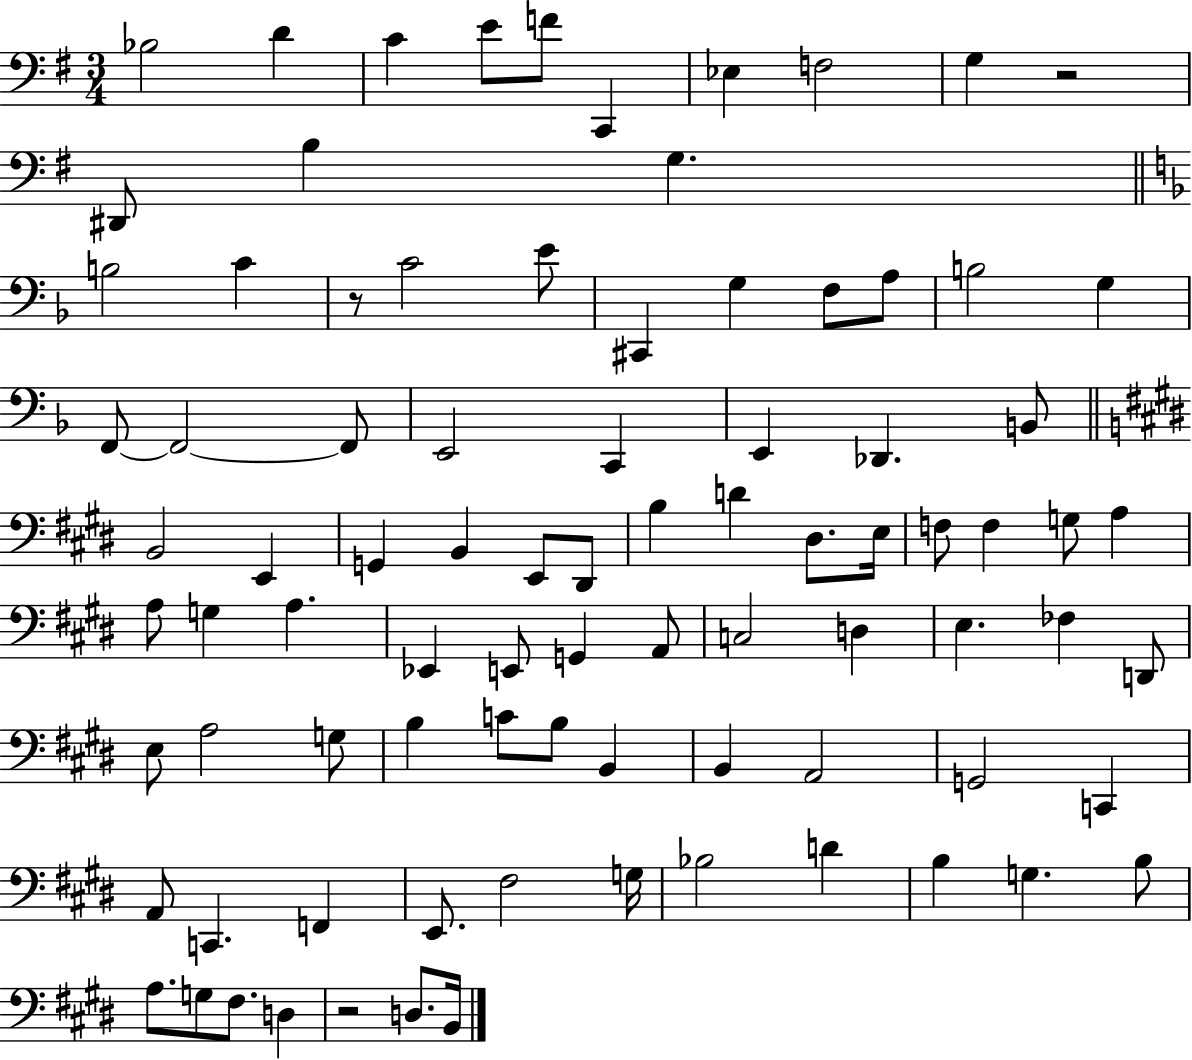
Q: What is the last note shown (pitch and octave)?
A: B2